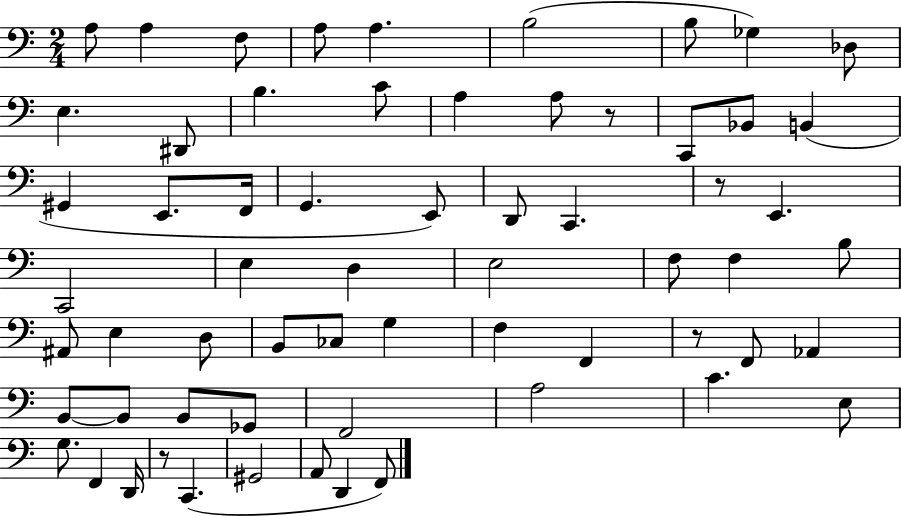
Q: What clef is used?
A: bass